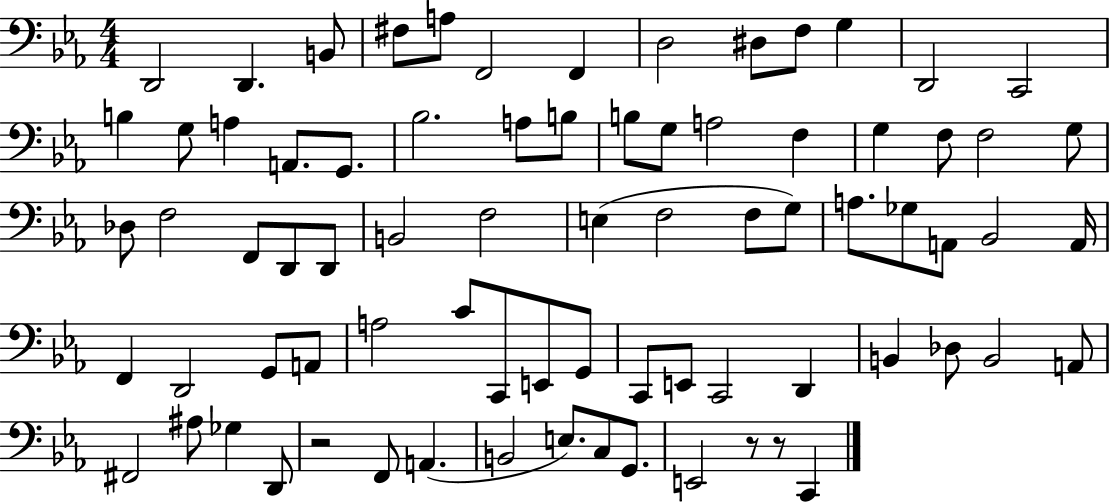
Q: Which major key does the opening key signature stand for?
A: Eb major